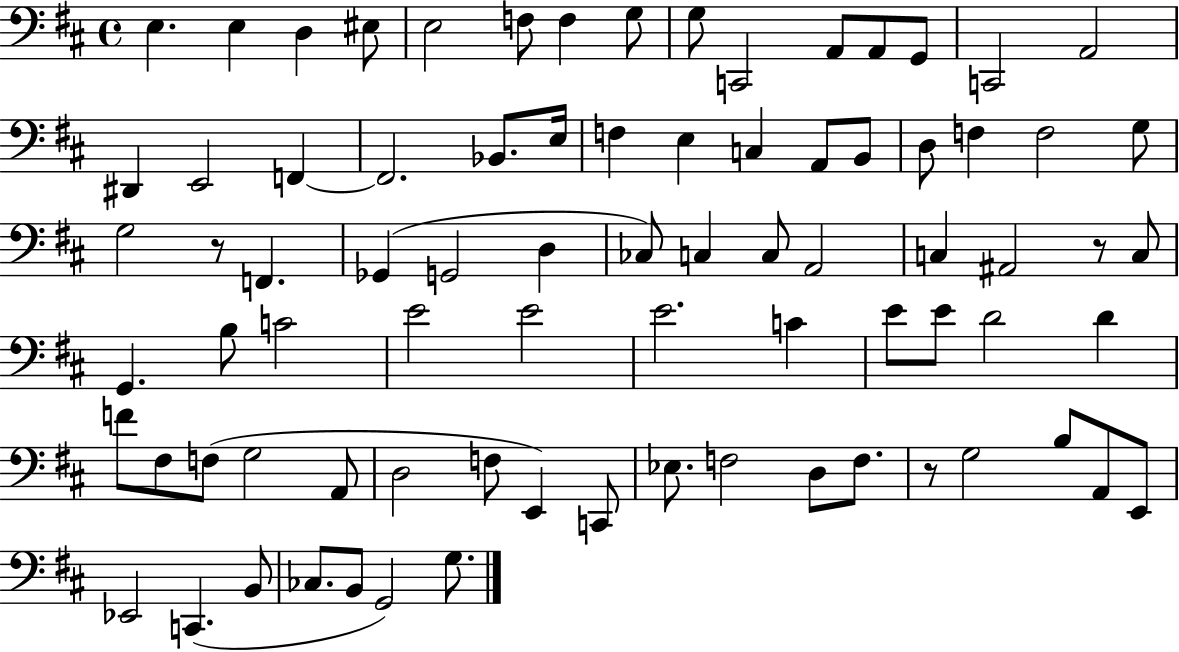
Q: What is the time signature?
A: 4/4